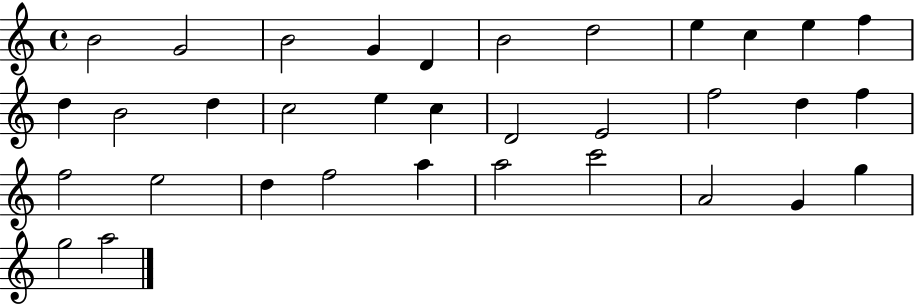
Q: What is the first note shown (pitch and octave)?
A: B4